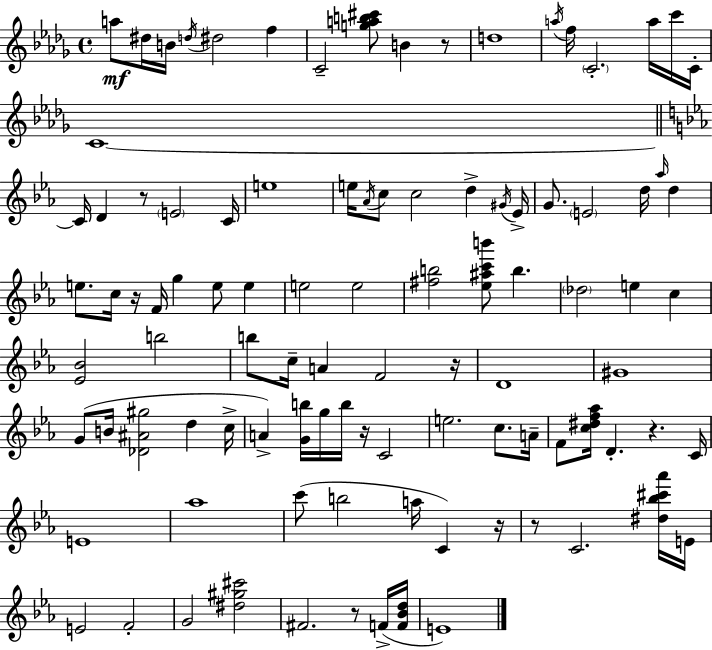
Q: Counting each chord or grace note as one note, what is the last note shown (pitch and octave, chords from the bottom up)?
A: E4